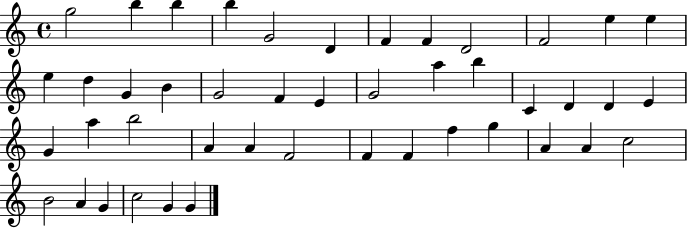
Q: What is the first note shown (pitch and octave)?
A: G5